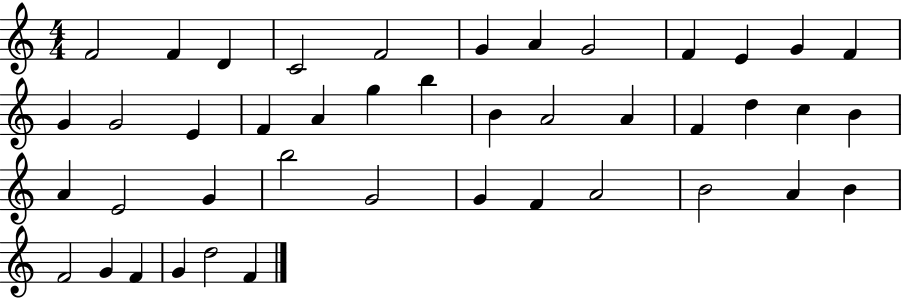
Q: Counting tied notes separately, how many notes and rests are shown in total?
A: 43